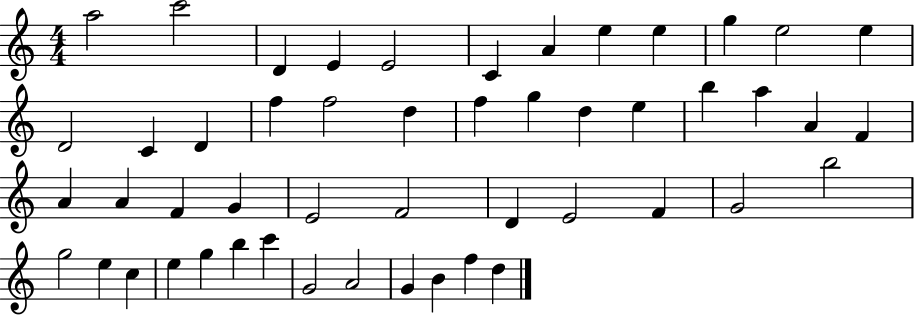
A5/h C6/h D4/q E4/q E4/h C4/q A4/q E5/q E5/q G5/q E5/h E5/q D4/h C4/q D4/q F5/q F5/h D5/q F5/q G5/q D5/q E5/q B5/q A5/q A4/q F4/q A4/q A4/q F4/q G4/q E4/h F4/h D4/q E4/h F4/q G4/h B5/h G5/h E5/q C5/q E5/q G5/q B5/q C6/q G4/h A4/h G4/q B4/q F5/q D5/q